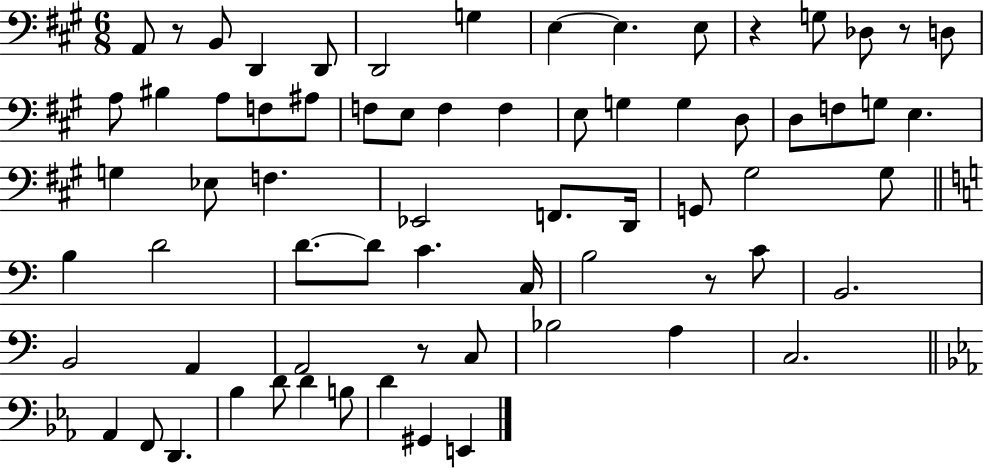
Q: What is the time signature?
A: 6/8